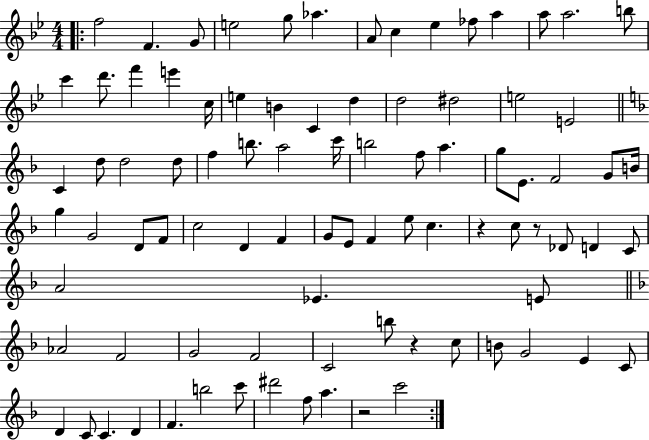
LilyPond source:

{
  \clef treble
  \numericTimeSignature
  \time 4/4
  \key bes \major
  \repeat volta 2 { \bar ".|:" f''2 f'4. g'8 | e''2 g''8 aes''4. | a'8 c''4 ees''4 fes''8 a''4 | a''8 a''2. b''8 | \break c'''4 d'''8. f'''4 e'''4 c''16 | e''4 b'4 c'4 d''4 | d''2 dis''2 | e''2 e'2 | \break \bar "||" \break \key f \major c'4 d''8 d''2 d''8 | f''4 b''8. a''2 c'''16 | b''2 f''8 a''4. | g''8 e'8. f'2 g'8 b'16 | \break g''4 g'2 d'8 f'8 | c''2 d'4 f'4 | g'8 e'8 f'4 e''8 c''4. | r4 c''8 r8 des'8 d'4 c'8 | \break a'2 ees'4. e'8 | \bar "||" \break \key f \major aes'2 f'2 | g'2 f'2 | c'2 b''8 r4 c''8 | b'8 g'2 e'4 c'8 | \break d'4 c'8 c'4. d'4 | f'4. b''2 c'''8 | dis'''2 f''8 a''4. | r2 c'''2 | \break }
}